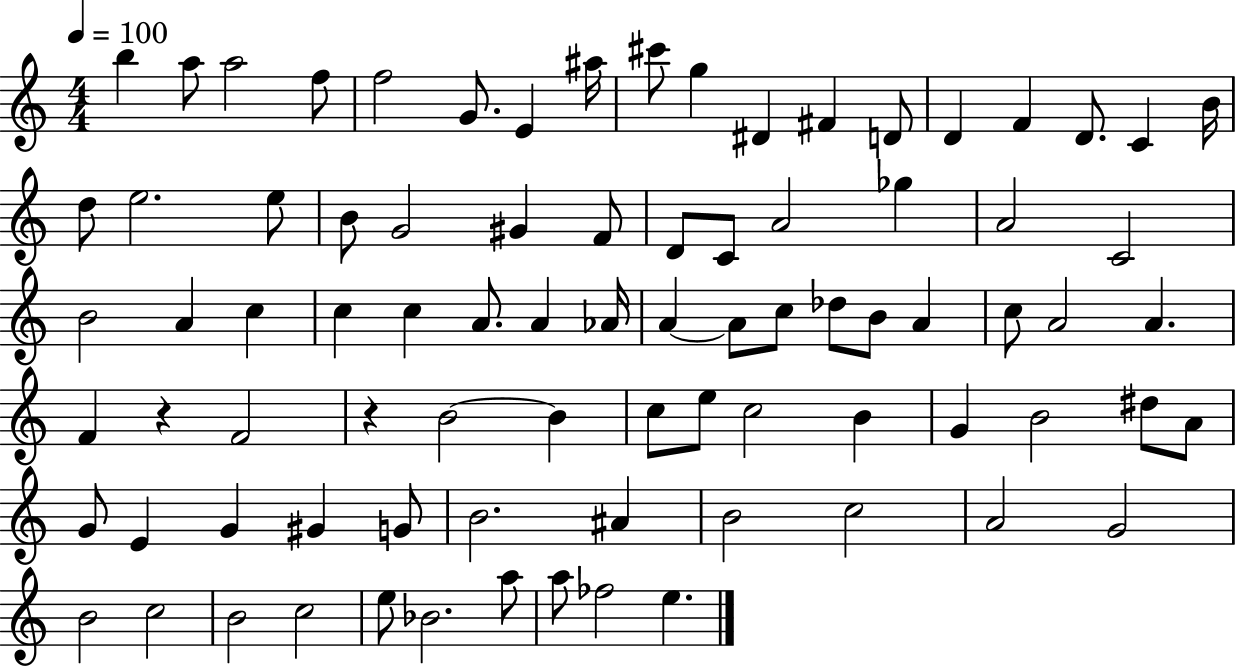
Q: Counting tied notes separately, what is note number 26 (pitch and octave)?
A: D4